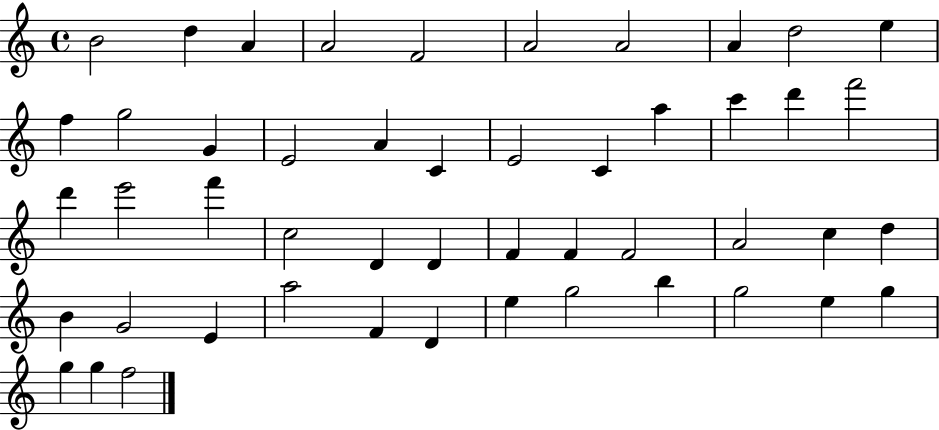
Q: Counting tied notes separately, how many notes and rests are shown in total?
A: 49